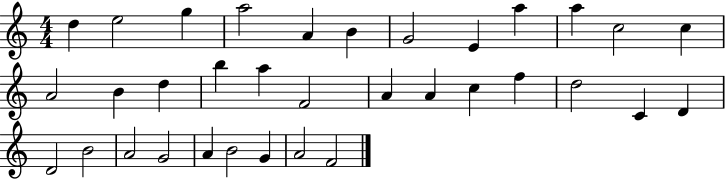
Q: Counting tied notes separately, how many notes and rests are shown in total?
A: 34